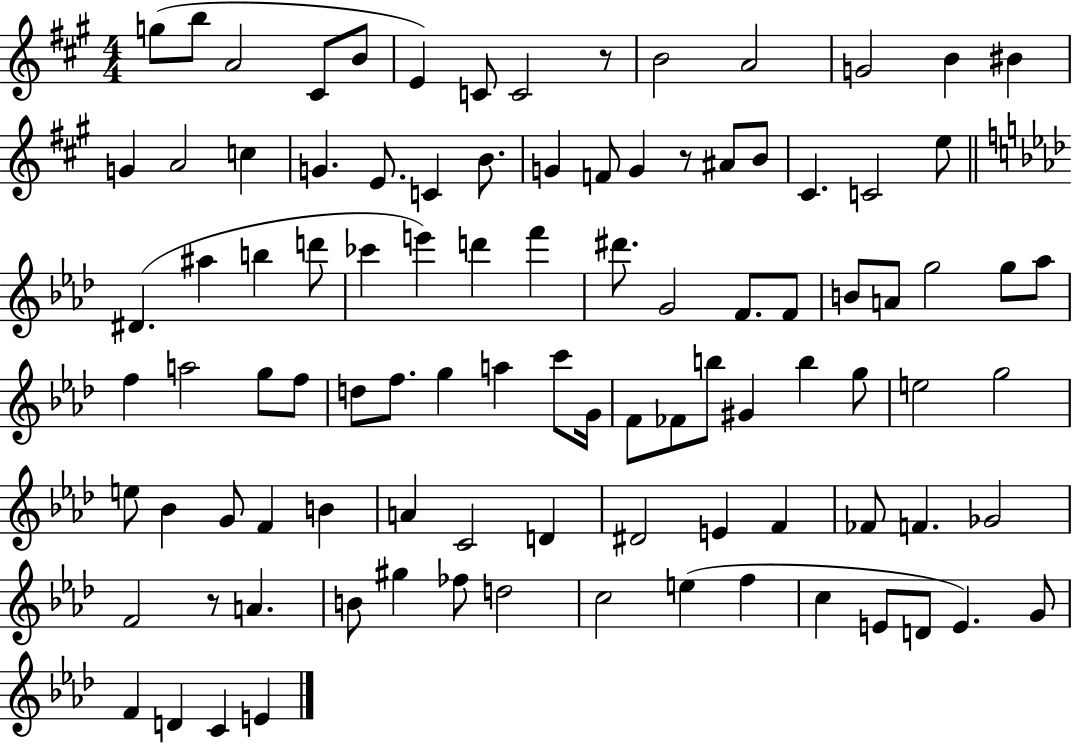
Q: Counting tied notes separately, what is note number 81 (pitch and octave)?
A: G#5